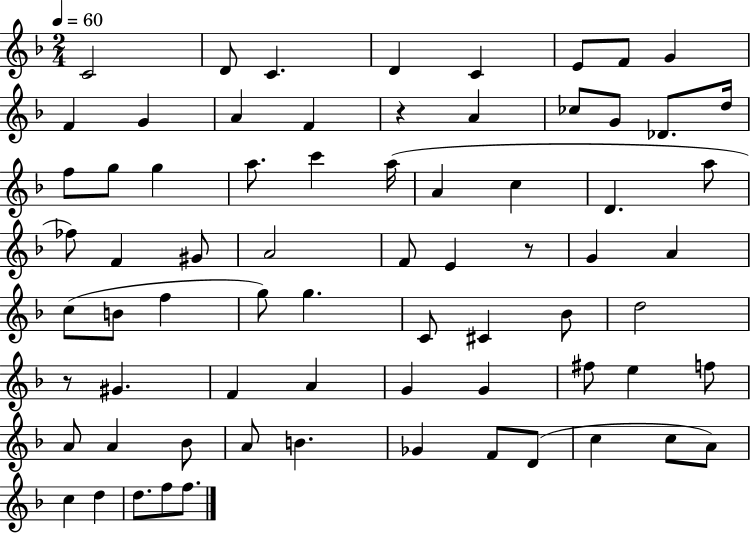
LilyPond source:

{
  \clef treble
  \numericTimeSignature
  \time 2/4
  \key f \major
  \tempo 4 = 60
  c'2 | d'8 c'4. | d'4 c'4 | e'8 f'8 g'4 | \break f'4 g'4 | a'4 f'4 | r4 a'4 | ces''8 g'8 des'8. d''16 | \break f''8 g''8 g''4 | a''8. c'''4 a''16( | a'4 c''4 | d'4. a''8 | \break fes''8) f'4 gis'8 | a'2 | f'8 e'4 r8 | g'4 a'4 | \break c''8( b'8 f''4 | g''8) g''4. | c'8 cis'4 bes'8 | d''2 | \break r8 gis'4. | f'4 a'4 | g'4 g'4 | fis''8 e''4 f''8 | \break a'8 a'4 bes'8 | a'8 b'4. | ges'4 f'8 d'8( | c''4 c''8 a'8) | \break c''4 d''4 | d''8. f''8 f''8. | \bar "|."
}